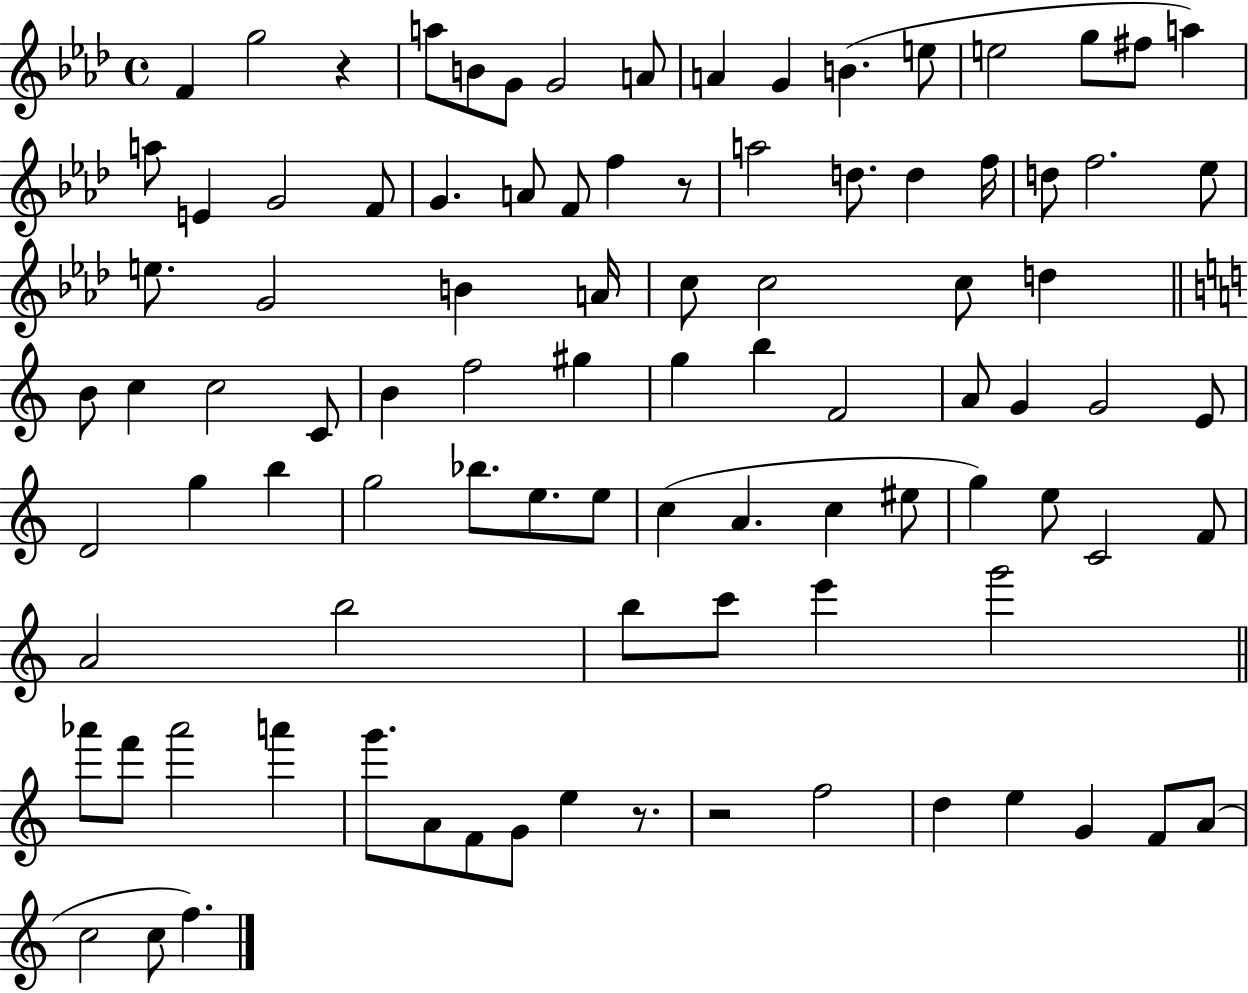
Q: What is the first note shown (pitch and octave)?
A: F4